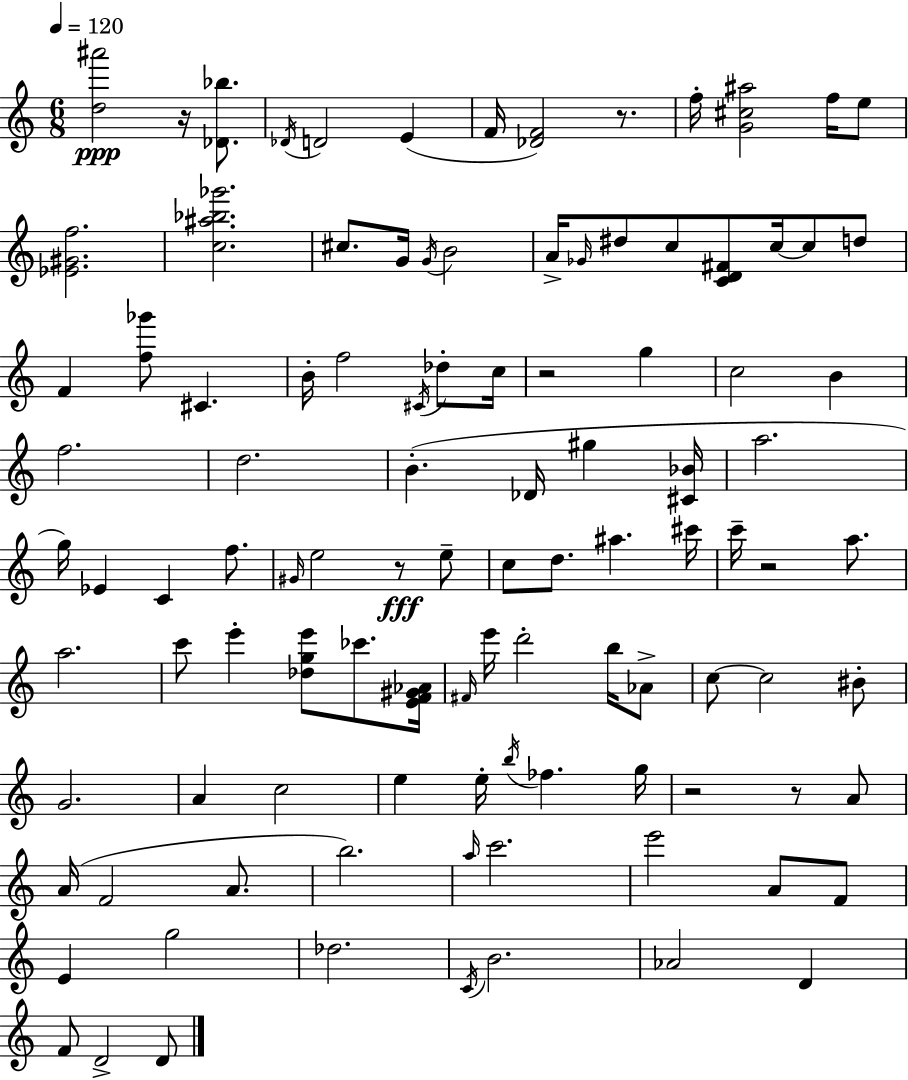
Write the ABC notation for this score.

X:1
T:
M:6/8
L:1/8
Q:1/4=120
K:Am
!ppp![d^a']4 z/2 [_D_b]3/2 | {/_D/2} =D4 (E2 | F/2 [_DF]4) z3/2 | .f/2 [G^c^a]4 f/2 e |
[_E^Gf]6 | [c^a_b_g']6 | ^c3/2 G/2 {/G/2} B4 | !accent!A/2 {_G/2} ^d c [C=D^F] c/2- c =d |
F2 [f_g'] ^C3 | .B/2 f4 {/^C/2} ._d =c/2 | z4 g2 | c4 B2 |
f6 | d6 | (.B3 _D/2 ^g2 [^C_B]/2 | a6 |
g/2) _E2 C2 f3/2 | {^G/2} e4 !fff!z !tenuto!e | c d3/2 ^a3 ^c'/2 | !tenuto!c'/2 z4 a3/2 |
a6 | c' .e'2 [_dge'] _c'3/2 [EF^G_A]/2 | {^F/2} e'/2 .d'4 b/2 !accent!_A | c- c4 .^B |
G6 | A2 c4 | e2 .e/2 {/b/2} _f3 g/2 | z4 z A |
(A/2 F4 A3/2 | b6) | {a/2} c'6 | e'4 A F |
E2 g4 | _d6 | {/C/2} B6 | _A4 D2 |
F !accent!D4 D |]